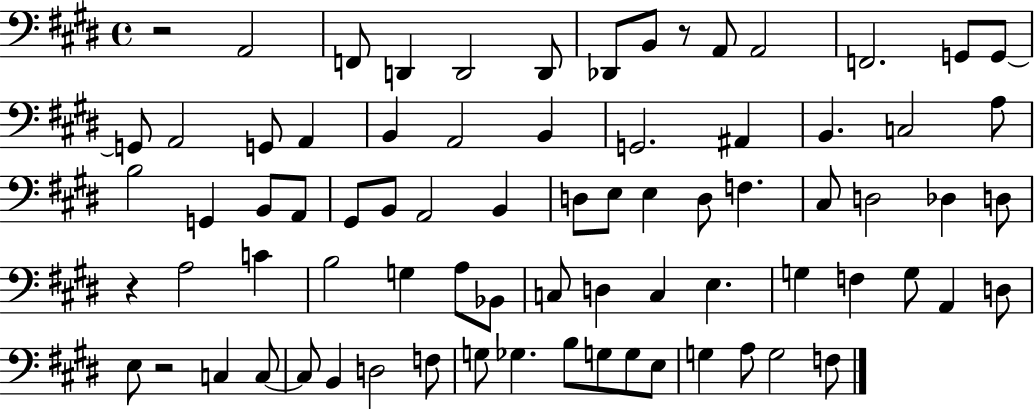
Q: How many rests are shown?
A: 4